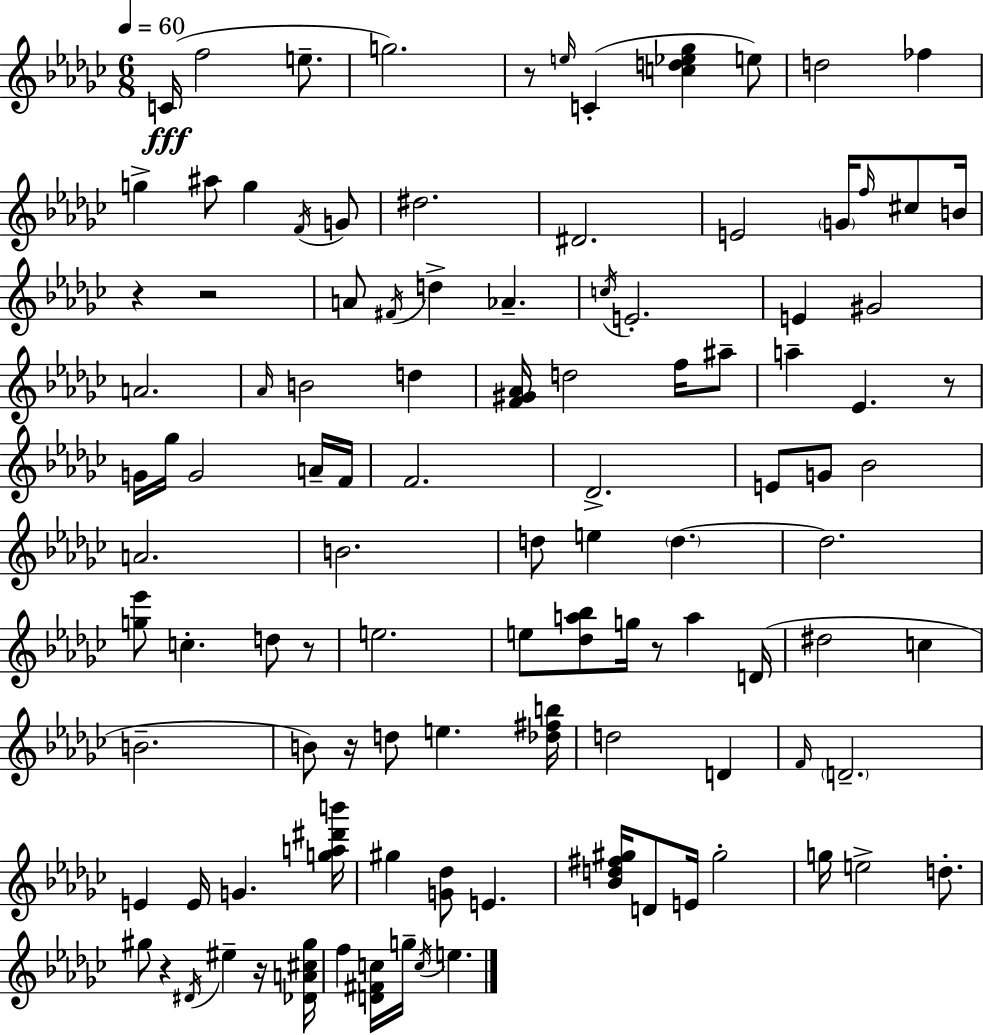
{
  \clef treble
  \numericTimeSignature
  \time 6/8
  \key ees \minor
  \tempo 4 = 60
  c'16(\fff f''2 e''8.-- | g''2.) | r8 \grace { e''16 } c'4-.( <c'' d'' ees'' ges''>4 e''8) | d''2 fes''4 | \break g''4-> ais''8 g''4 \acciaccatura { f'16 } g'8 | dis''2. | dis'2. | e'2 \parenthesize g'16 \grace { f''16 } cis''8 b'16 | \break r4 r2 | a'8 \acciaccatura { fis'16 } d''4-> aes'4.-- | \acciaccatura { c''16 } e'2.-. | e'4 gis'2 | \break a'2. | \grace { aes'16 } b'2 d''4 | <f' gis' aes'>16 d''2 f''16 ais''8-- | a''4-- ees'4. r8 | \break g'16 ges''16 g'2 a'16-- f'16 | f'2. | des'2.-> | e'8 g'8 bes'2 | \break a'2. | b'2. | d''8 e''4 \parenthesize d''4.~ | d''2. | \break <g'' ees'''>8 c''4.-. d''8 r8 | e''2. | e''8 <des'' a'' bes''>8 g''16 r8 a''4 d'16( | dis''2 c''4 | \break b'2.-- | b'8) r16 d''8 e''4. <des'' fis'' b''>16 | d''2 d'4 | \grace { f'16 } \parenthesize d'2.-- | \break e'4 e'16 g'4. <g'' a'' dis''' b'''>16 | gis''4 <g' des''>8 e'4. | <bes' d'' fis'' gis''>16 d'8 e'16 gis''2-. | g''16 e''2-> d''8.-. | \break gis''8 r4 \acciaccatura { dis'16 } eis''4-- r16 <des' a' cis'' gis''>16 | f''4 <d' fis' c''>16 g''16-- \acciaccatura { c''16 } e''4. | \bar "|."
}